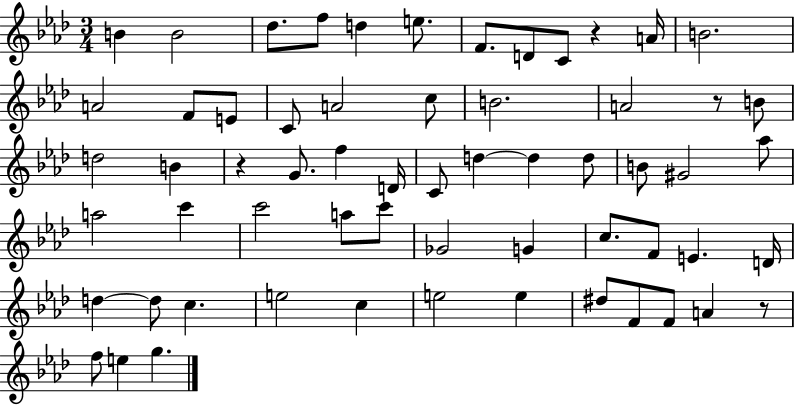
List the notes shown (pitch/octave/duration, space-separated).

B4/q B4/h Db5/e. F5/e D5/q E5/e. F4/e. D4/e C4/e R/q A4/s B4/h. A4/h F4/e E4/e C4/e A4/h C5/e B4/h. A4/h R/e B4/e D5/h B4/q R/q G4/e. F5/q D4/s C4/e D5/q D5/q D5/e B4/e G#4/h Ab5/e A5/h C6/q C6/h A5/e C6/e Gb4/h G4/q C5/e. F4/e E4/q. D4/s D5/q D5/e C5/q. E5/h C5/q E5/h E5/q D#5/e F4/e F4/e A4/q R/e F5/e E5/q G5/q.